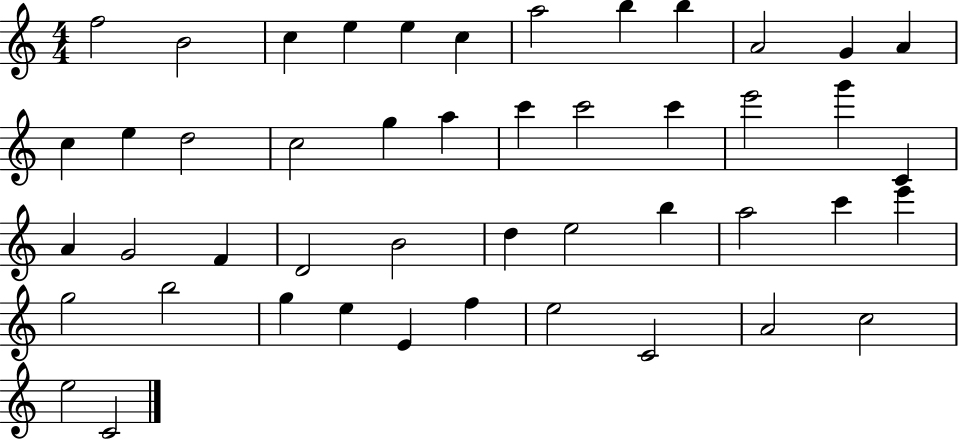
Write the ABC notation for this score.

X:1
T:
M:4/4
L:1/8
K:C
f4 B4 | c2 e2 e2 c2 | a4 b2 b2 | A4 G2 A2 |
c2 e2 d4 | c4 g2 a2 | c'2 c'4 c'2 | e'4 g'2 C2 |
A2 G4 F2 | D4 B4 | d2 e4 b2 | a4 c'2 e'2 |
g4 b4 | g2 e2 E2 f2 | e4 C4 | A4 c4 |
e4 C4 |]